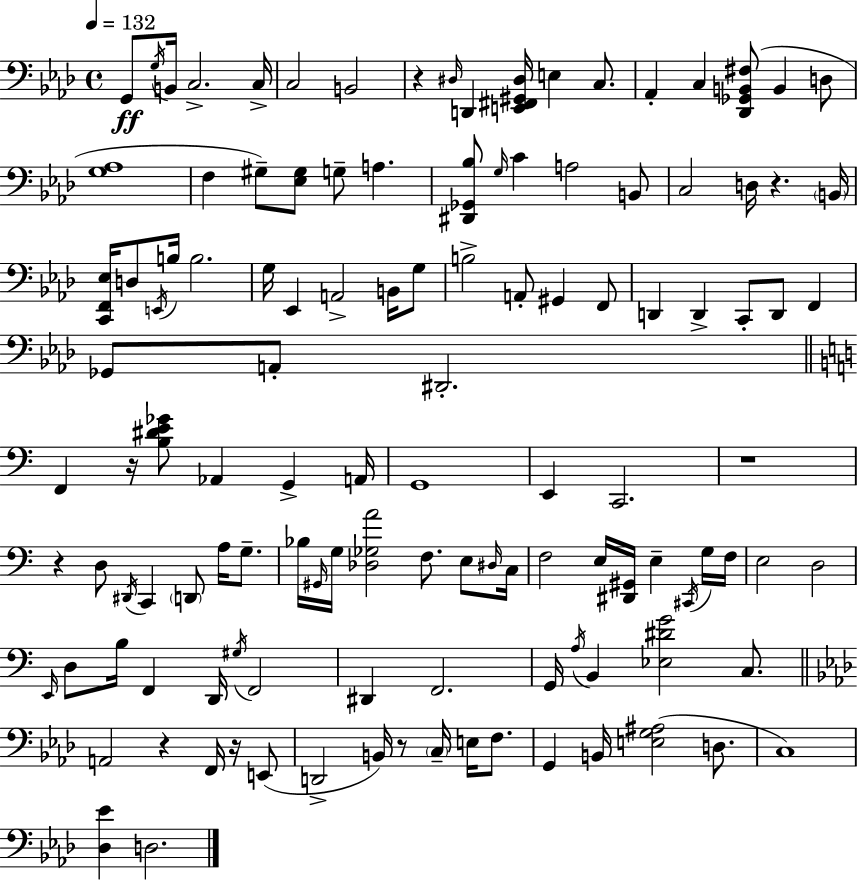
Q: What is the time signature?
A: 4/4